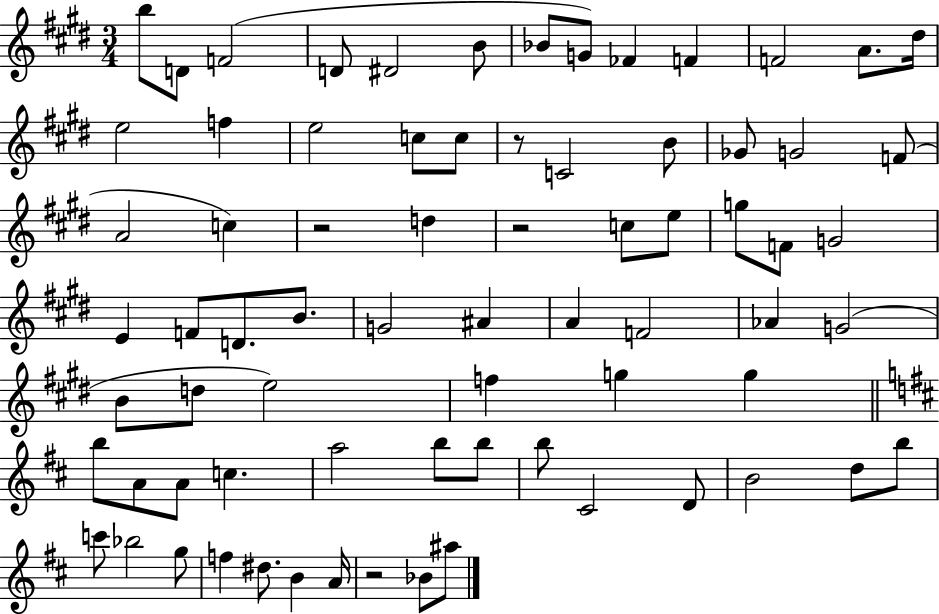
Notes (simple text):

B5/e D4/e F4/h D4/e D#4/h B4/e Bb4/e G4/e Fb4/q F4/q F4/h A4/e. D#5/s E5/h F5/q E5/h C5/e C5/e R/e C4/h B4/e Gb4/e G4/h F4/e A4/h C5/q R/h D5/q R/h C5/e E5/e G5/e F4/e G4/h E4/q F4/e D4/e. B4/e. G4/h A#4/q A4/q F4/h Ab4/q G4/h B4/e D5/e E5/h F5/q G5/q G5/q B5/e A4/e A4/e C5/q. A5/h B5/e B5/e B5/e C#4/h D4/e B4/h D5/e B5/e C6/e Bb5/h G5/e F5/q D#5/e. B4/q A4/s R/h Bb4/e A#5/e